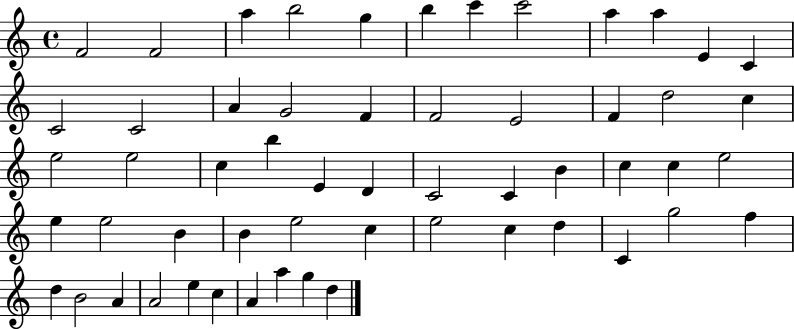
X:1
T:
M:C
L:1/8
K:C
F4 F4 | a2 b4 g2 | b2 c'2 c'4 | a2 a2 E2 C2 |
C4 C4 | A2 G4 F2 | F4 E4 | F2 d4 c2 |
e4 e4 | c2 b2 E2 D2 | C4 C2 B2 | c2 c2 e4 |
e2 e4 B2 | B2 e4 c2 | e4 c2 d2 | C2 g4 f2 |
d2 B4 A2 | A4 e2 c2 | A2 a2 g2 d2 |]